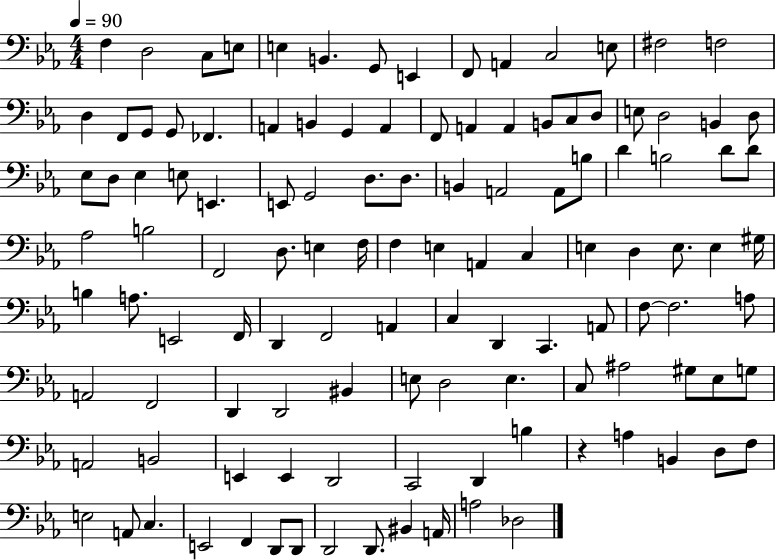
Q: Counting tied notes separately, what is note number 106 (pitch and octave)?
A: A2